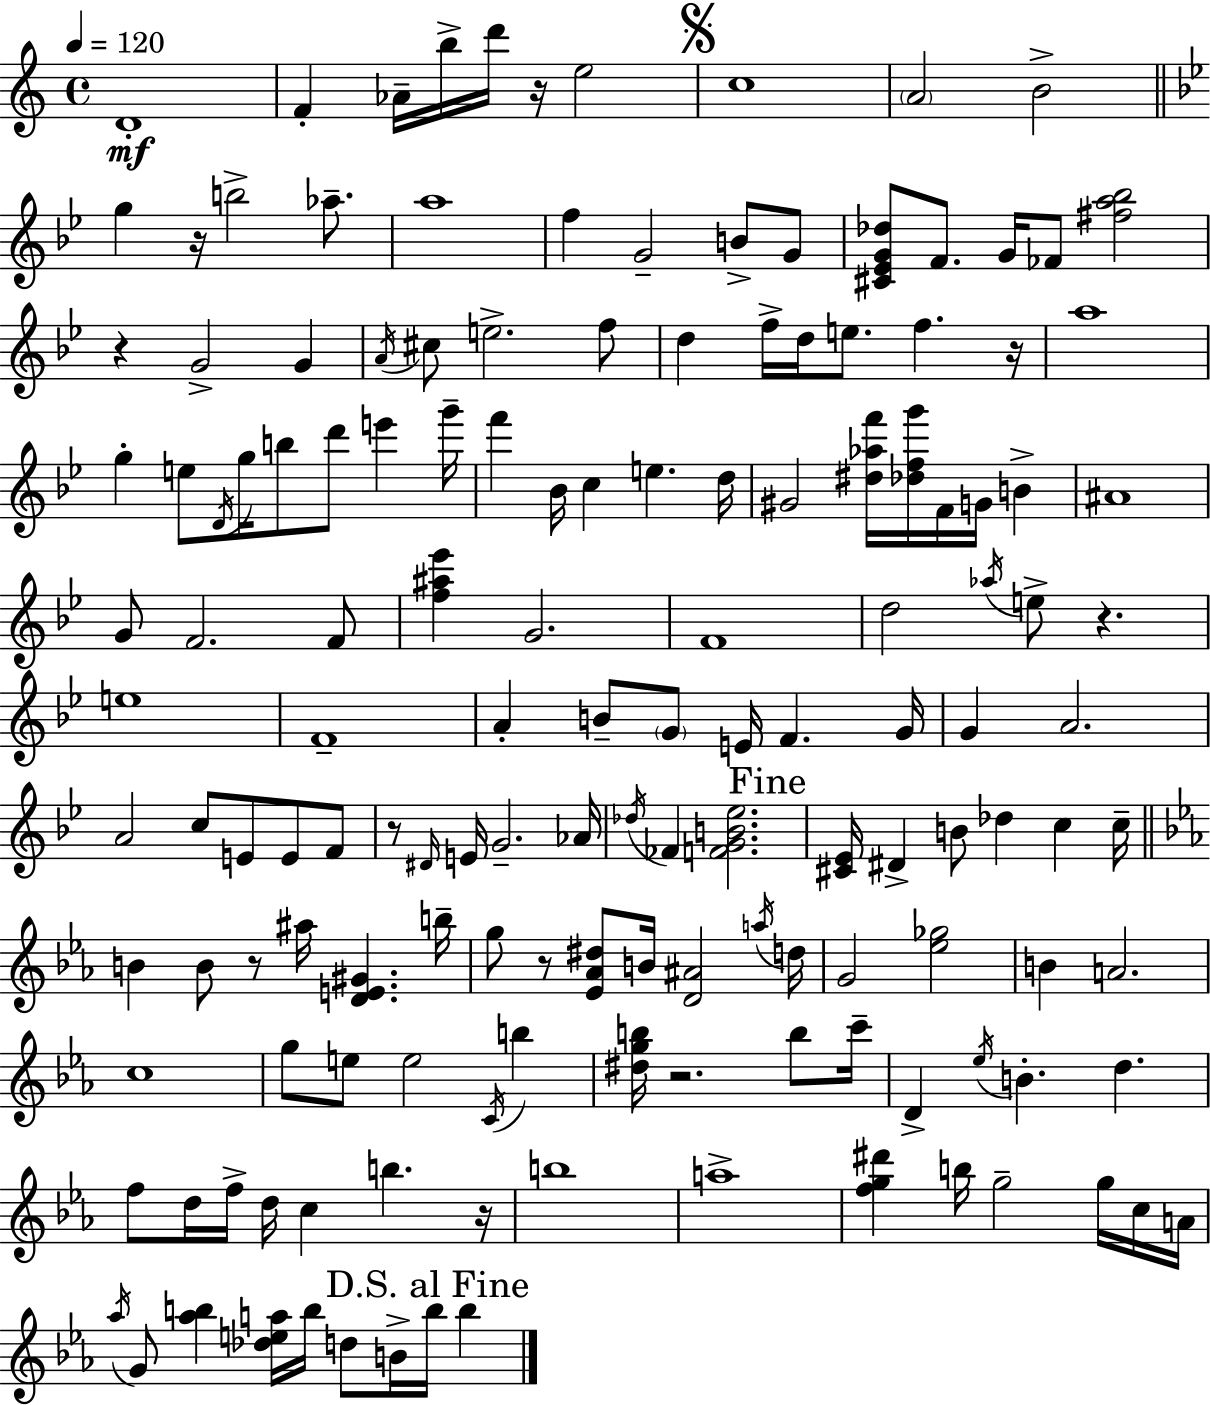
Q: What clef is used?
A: treble